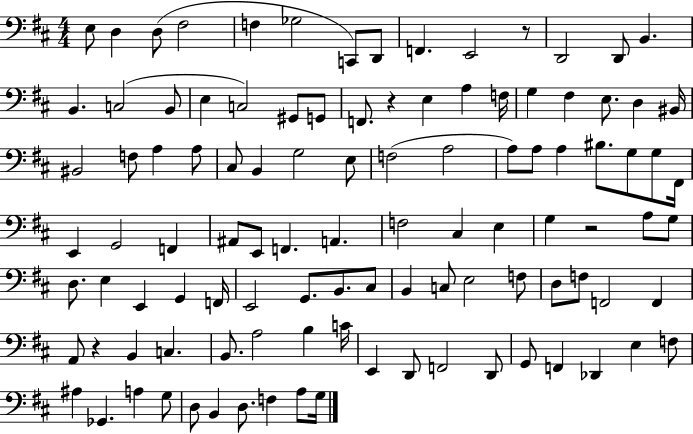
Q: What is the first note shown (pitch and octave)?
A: E3